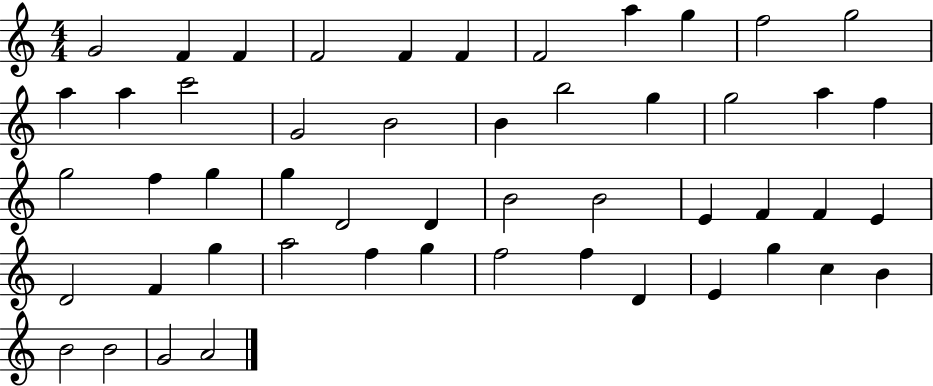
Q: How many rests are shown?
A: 0